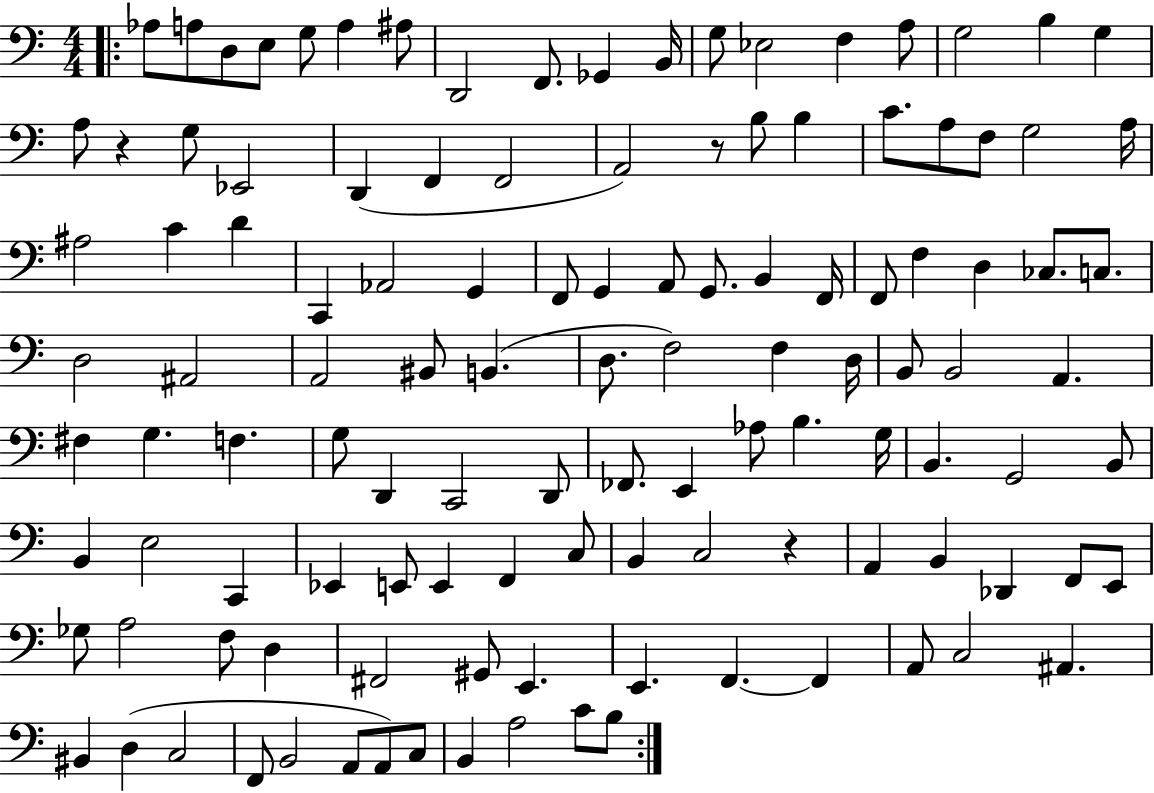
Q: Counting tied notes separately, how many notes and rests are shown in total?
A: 119